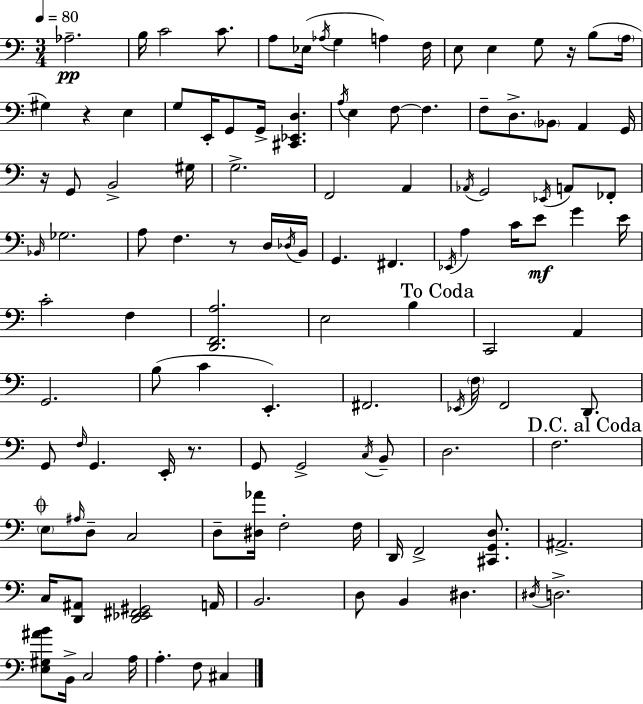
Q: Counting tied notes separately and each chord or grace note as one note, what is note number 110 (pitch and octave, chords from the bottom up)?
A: A3